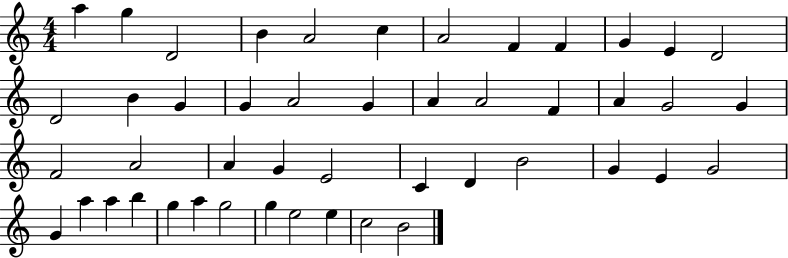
{
  \clef treble
  \numericTimeSignature
  \time 4/4
  \key c \major
  a''4 g''4 d'2 | b'4 a'2 c''4 | a'2 f'4 f'4 | g'4 e'4 d'2 | \break d'2 b'4 g'4 | g'4 a'2 g'4 | a'4 a'2 f'4 | a'4 g'2 g'4 | \break f'2 a'2 | a'4 g'4 e'2 | c'4 d'4 b'2 | g'4 e'4 g'2 | \break g'4 a''4 a''4 b''4 | g''4 a''4 g''2 | g''4 e''2 e''4 | c''2 b'2 | \break \bar "|."
}